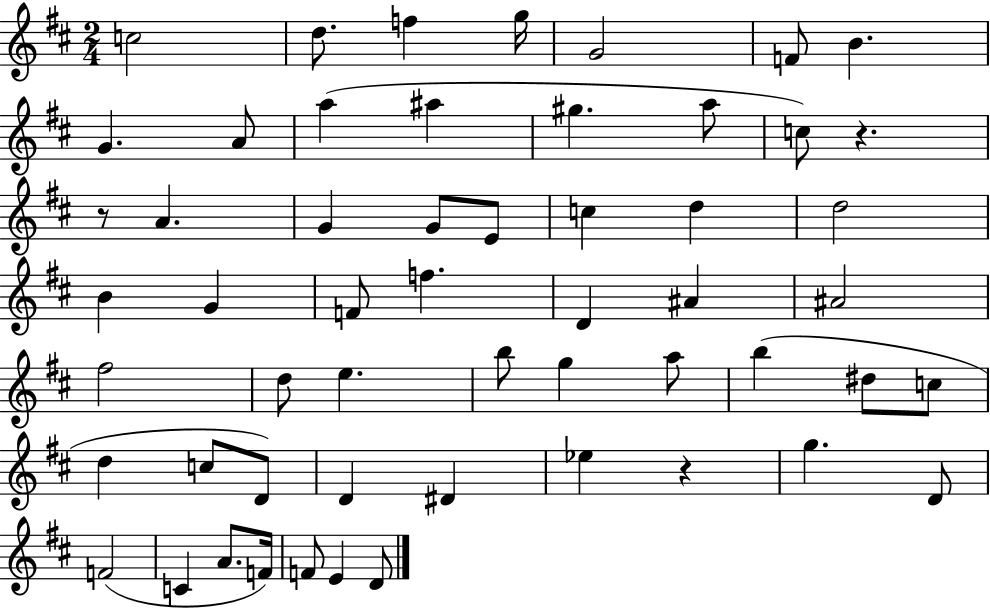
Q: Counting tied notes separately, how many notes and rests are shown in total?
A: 55